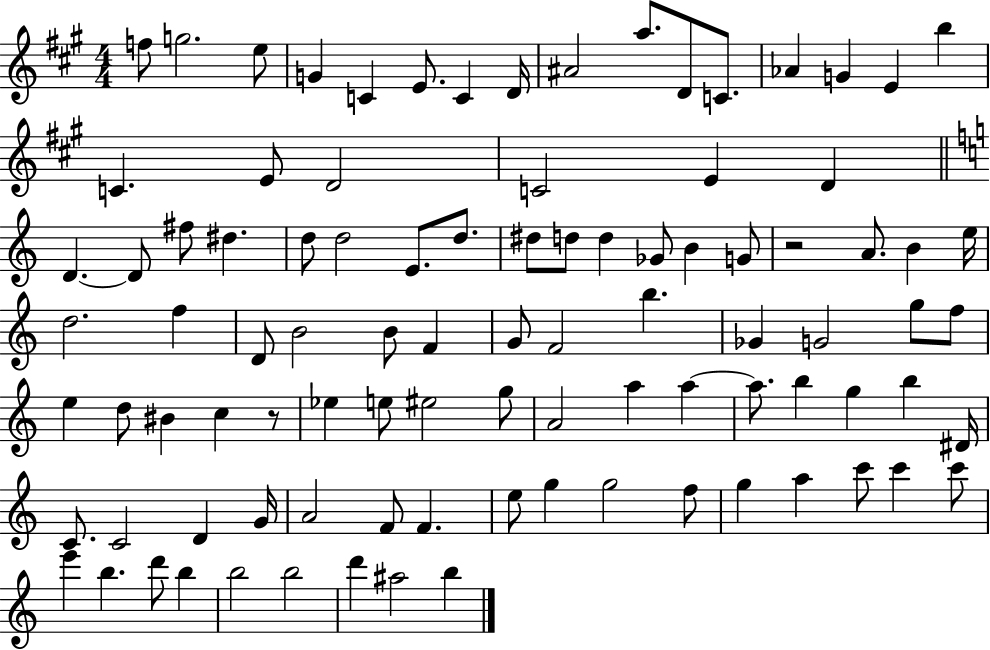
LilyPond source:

{
  \clef treble
  \numericTimeSignature
  \time 4/4
  \key a \major
  f''8 g''2. e''8 | g'4 c'4 e'8. c'4 d'16 | ais'2 a''8. d'8 c'8. | aes'4 g'4 e'4 b''4 | \break c'4. e'8 d'2 | c'2 e'4 d'4 | \bar "||" \break \key c \major d'4.~ d'8 fis''8 dis''4. | d''8 d''2 e'8. d''8. | dis''8 d''8 d''4 ges'8 b'4 g'8 | r2 a'8. b'4 e''16 | \break d''2. f''4 | d'8 b'2 b'8 f'4 | g'8 f'2 b''4. | ges'4 g'2 g''8 f''8 | \break e''4 d''8 bis'4 c''4 r8 | ees''4 e''8 eis''2 g''8 | a'2 a''4 a''4~ | a''8. b''4 g''4 b''4 dis'16 | \break c'8. c'2 d'4 g'16 | a'2 f'8 f'4. | e''8 g''4 g''2 f''8 | g''4 a''4 c'''8 c'''4 c'''8 | \break e'''4 b''4. d'''8 b''4 | b''2 b''2 | d'''4 ais''2 b''4 | \bar "|."
}